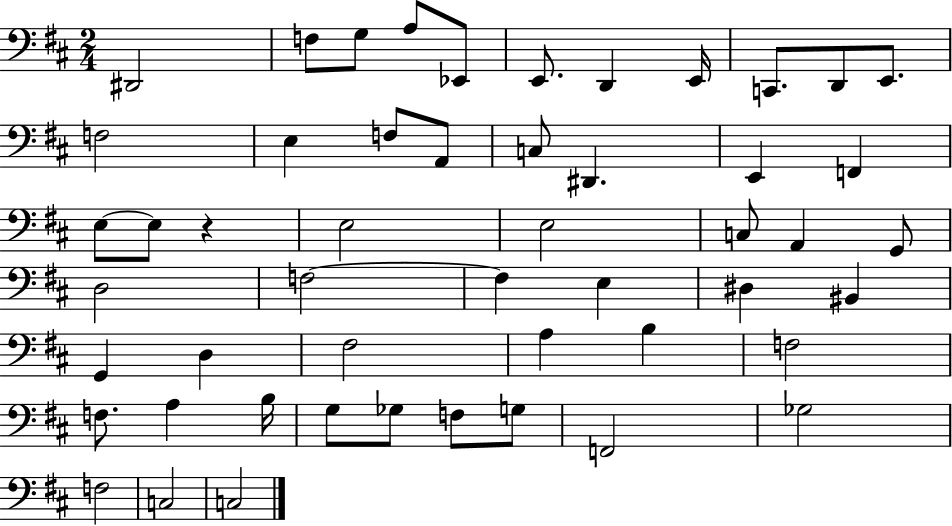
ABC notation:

X:1
T:
M:2/4
L:1/8
K:D clef=bass
^D,,4 | =F, G, A, _E,, | E,,3/2 D,,2 E,,/2 | =C,,3/2 D,, E,,3/2 |
=F,4 | E,2 =F, A,, | =C, ^D,,3 | E,,2 =F,,2 |
E,- E, z2 | E,4 | E,4 | =C, A,,2 G,, |
D,4 | =F,4- | =F,2 E,2 | ^D,2 ^B,,2 |
G,,2 D,2 | F,4 | A,2 B,2 | =F,4 |
=F,3/2 A,2 B,/2 | G, _G, =F, =G, | =F,,4 | _G,4 |
=F,4 | =C,4 | =C,4 |]